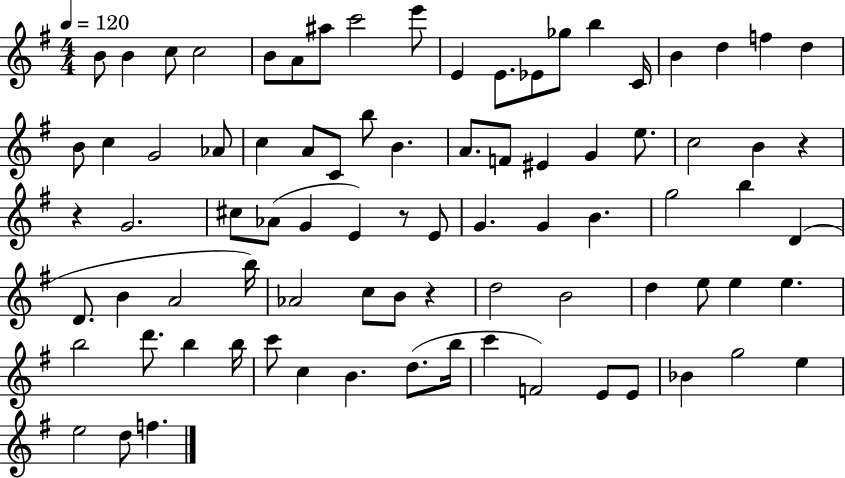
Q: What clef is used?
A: treble